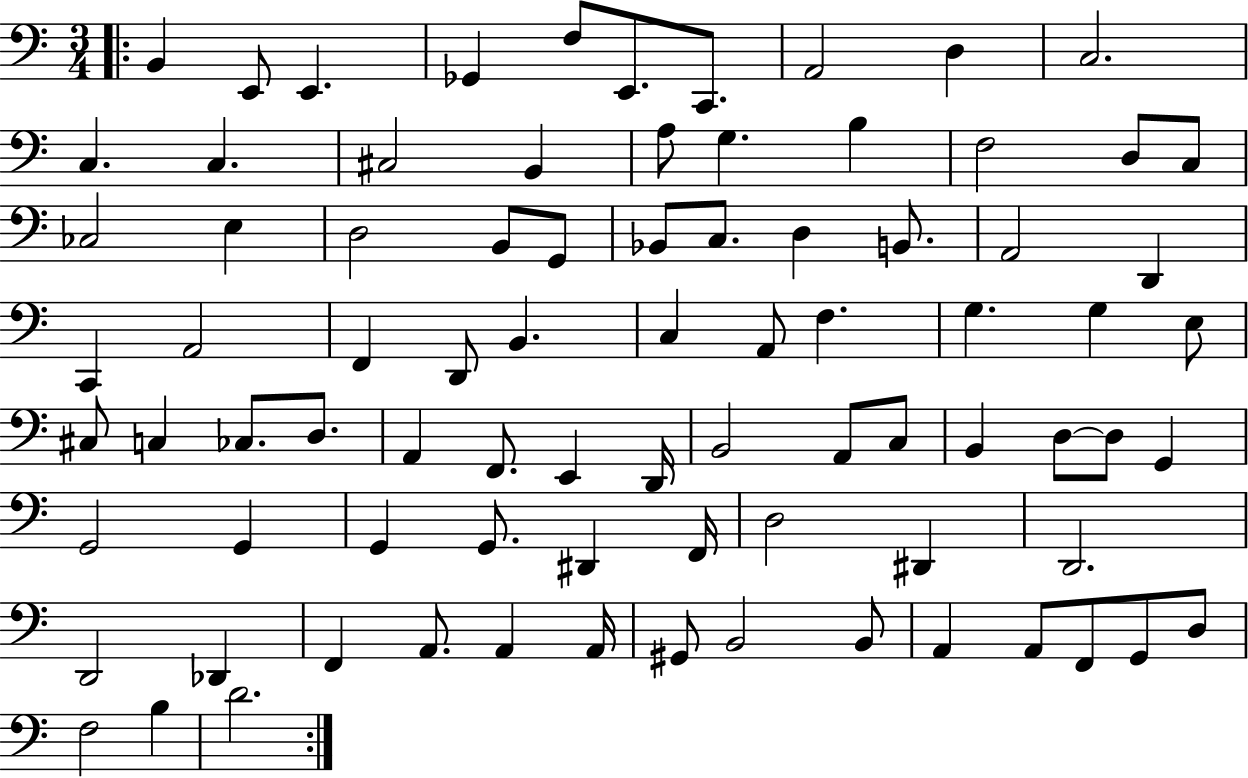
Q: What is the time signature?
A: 3/4